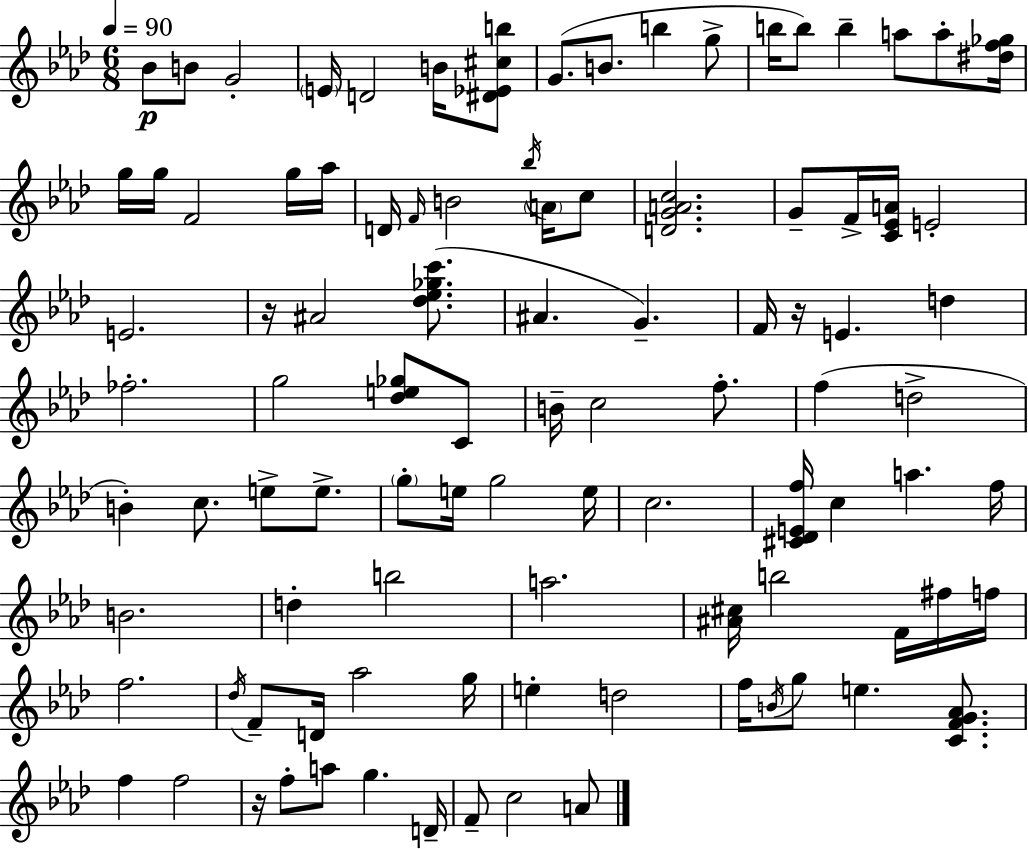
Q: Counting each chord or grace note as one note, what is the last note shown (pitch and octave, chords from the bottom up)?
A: A4